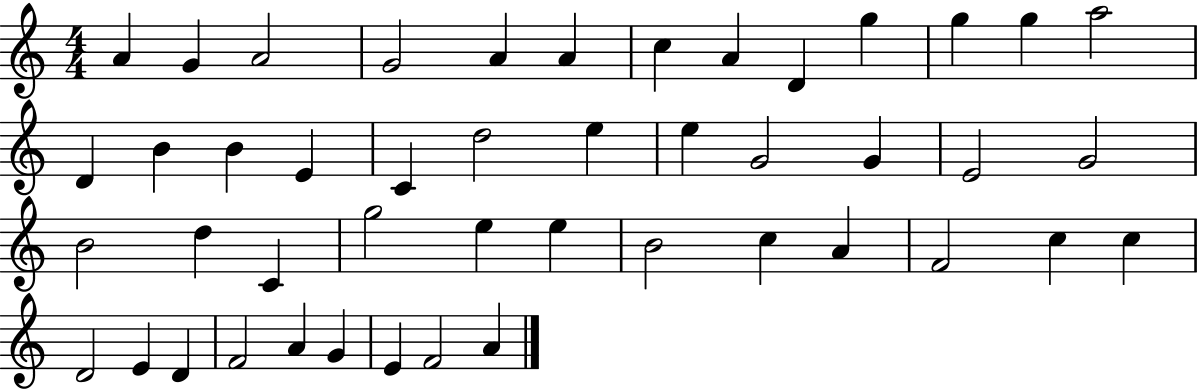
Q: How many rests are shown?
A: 0